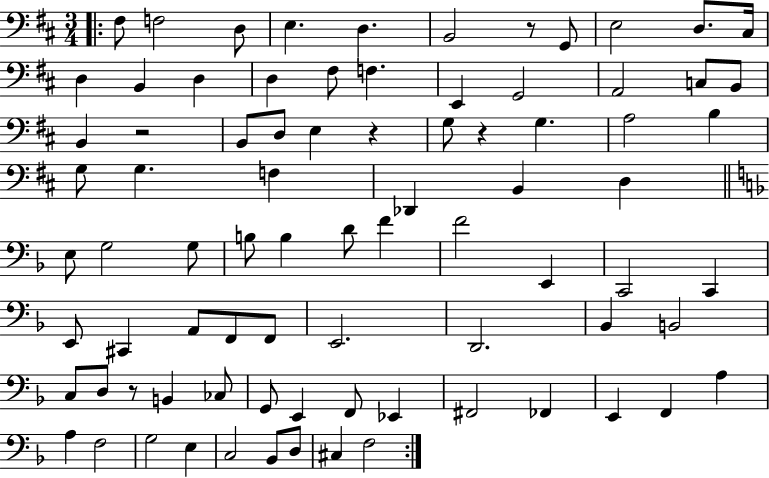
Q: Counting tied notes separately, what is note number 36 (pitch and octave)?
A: E3